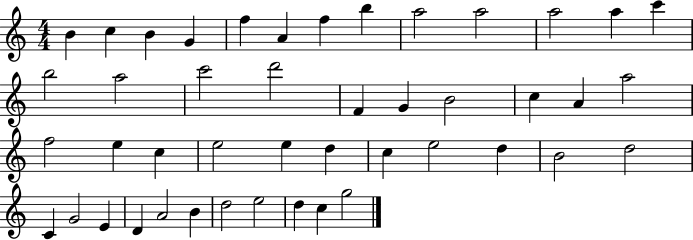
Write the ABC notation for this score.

X:1
T:
M:4/4
L:1/8
K:C
B2 c2 B2 G2 | f2 A2 f2 b2 | a4 a4 | a4 a2 c'2 |
b4 a4 | c'4 d'4 | F2 G2 B4 | c2 A2 a4 |
f4 e2 c2 | e4 e2 d2 | c2 e4 d2 | B4 d4 |
C2 G4 E2 | D2 A4 B2 | d4 e4 | d2 c2 g4 |]